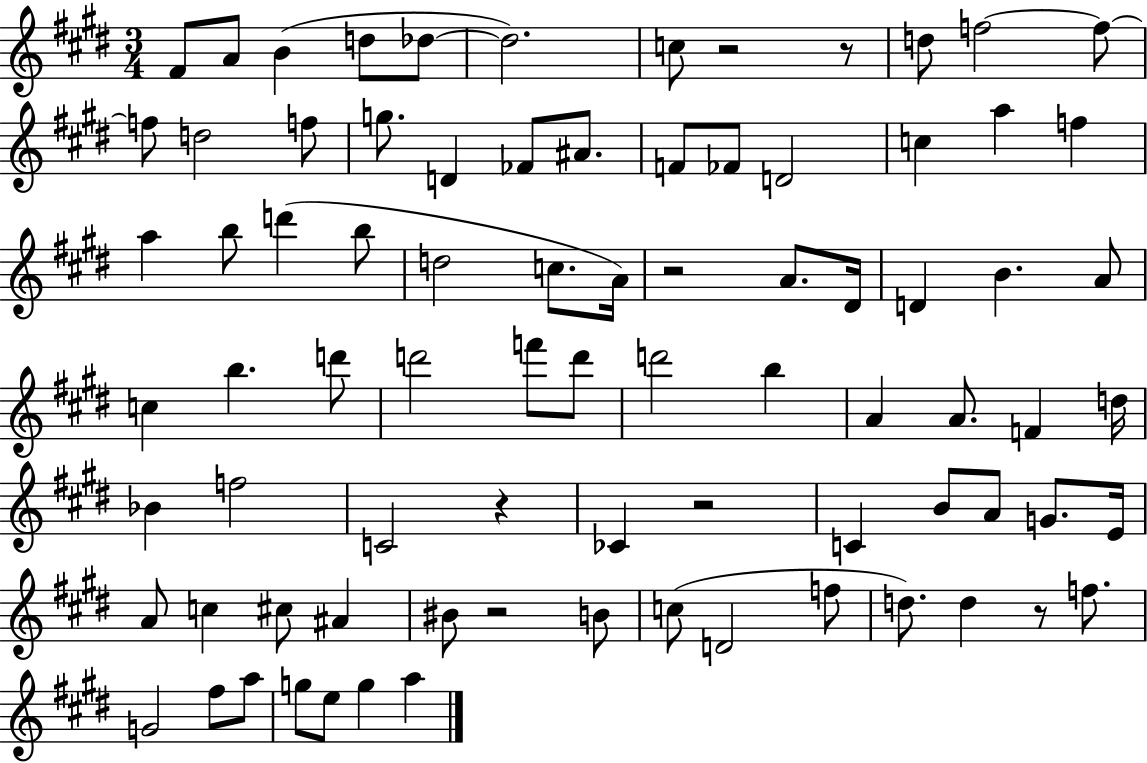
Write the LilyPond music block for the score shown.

{
  \clef treble
  \numericTimeSignature
  \time 3/4
  \key e \major
  fis'8 a'8 b'4( d''8 des''8~ | des''2.) | c''8 r2 r8 | d''8 f''2~ f''8~ | \break f''8 d''2 f''8 | g''8. d'4 fes'8 ais'8. | f'8 fes'8 d'2 | c''4 a''4 f''4 | \break a''4 b''8 d'''4( b''8 | d''2 c''8. a'16) | r2 a'8. dis'16 | d'4 b'4. a'8 | \break c''4 b''4. d'''8 | d'''2 f'''8 d'''8 | d'''2 b''4 | a'4 a'8. f'4 d''16 | \break bes'4 f''2 | c'2 r4 | ces'4 r2 | c'4 b'8 a'8 g'8. e'16 | \break a'8 c''4 cis''8 ais'4 | bis'8 r2 b'8 | c''8( d'2 f''8 | d''8.) d''4 r8 f''8. | \break g'2 fis''8 a''8 | g''8 e''8 g''4 a''4 | \bar "|."
}